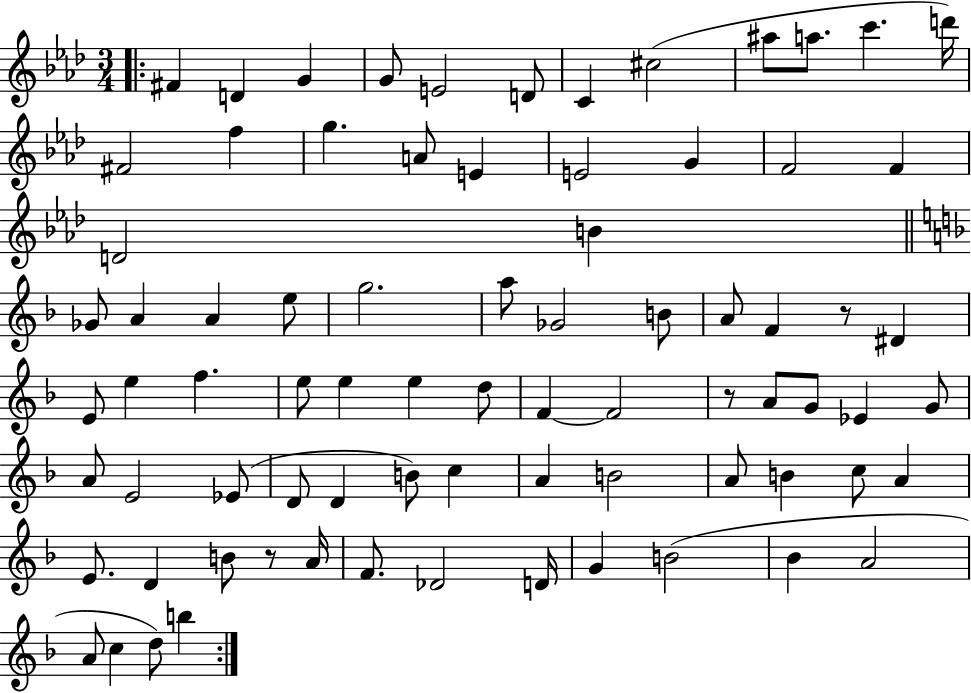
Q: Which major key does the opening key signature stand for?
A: Ab major